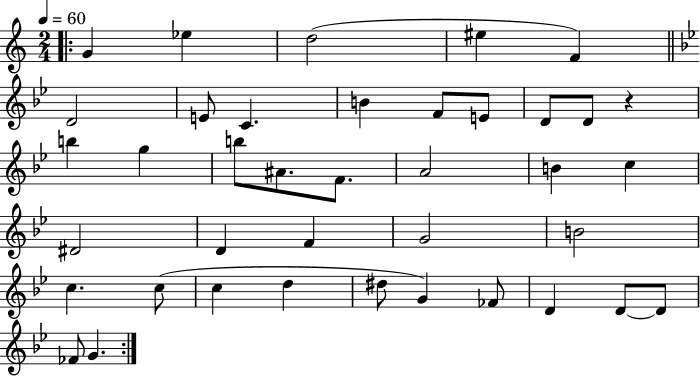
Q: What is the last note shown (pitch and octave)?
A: G4